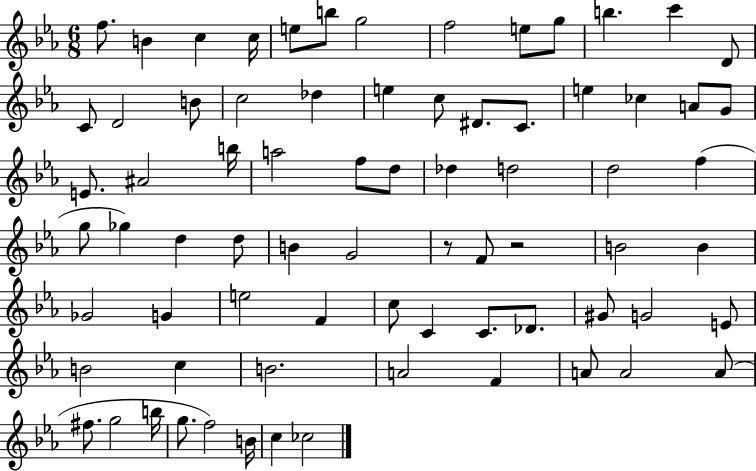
F5/e. B4/q C5/q C5/s E5/e B5/e G5/h F5/h E5/e G5/e B5/q. C6/q D4/e C4/e D4/h B4/e C5/h Db5/q E5/q C5/e D#4/e. C4/e. E5/q Cb5/q A4/e G4/e E4/e. A#4/h B5/s A5/h F5/e D5/e Db5/q D5/h D5/h F5/q G5/e Gb5/q D5/q D5/e B4/q G4/h R/e F4/e R/h B4/h B4/q Gb4/h G4/q E5/h F4/q C5/e C4/q C4/e. Db4/e. G#4/e G4/h E4/e B4/h C5/q B4/h. A4/h F4/q A4/e A4/h A4/e F#5/e. G5/h B5/s G5/e. F5/h B4/s C5/q Cb5/h